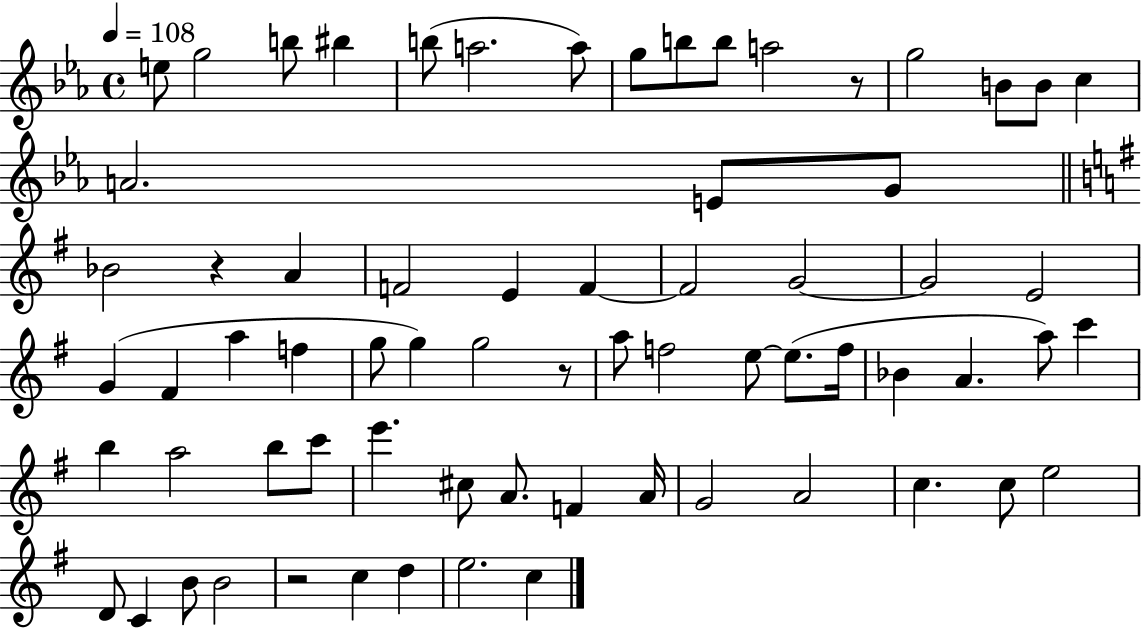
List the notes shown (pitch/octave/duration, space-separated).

E5/e G5/h B5/e B#5/q B5/e A5/h. A5/e G5/e B5/e B5/e A5/h R/e G5/h B4/e B4/e C5/q A4/h. E4/e G4/e Bb4/h R/q A4/q F4/h E4/q F4/q F4/h G4/h G4/h E4/h G4/q F#4/q A5/q F5/q G5/e G5/q G5/h R/e A5/e F5/h E5/e E5/e. F5/s Bb4/q A4/q. A5/e C6/q B5/q A5/h B5/e C6/e E6/q. C#5/e A4/e. F4/q A4/s G4/h A4/h C5/q. C5/e E5/h D4/e C4/q B4/e B4/h R/h C5/q D5/q E5/h. C5/q